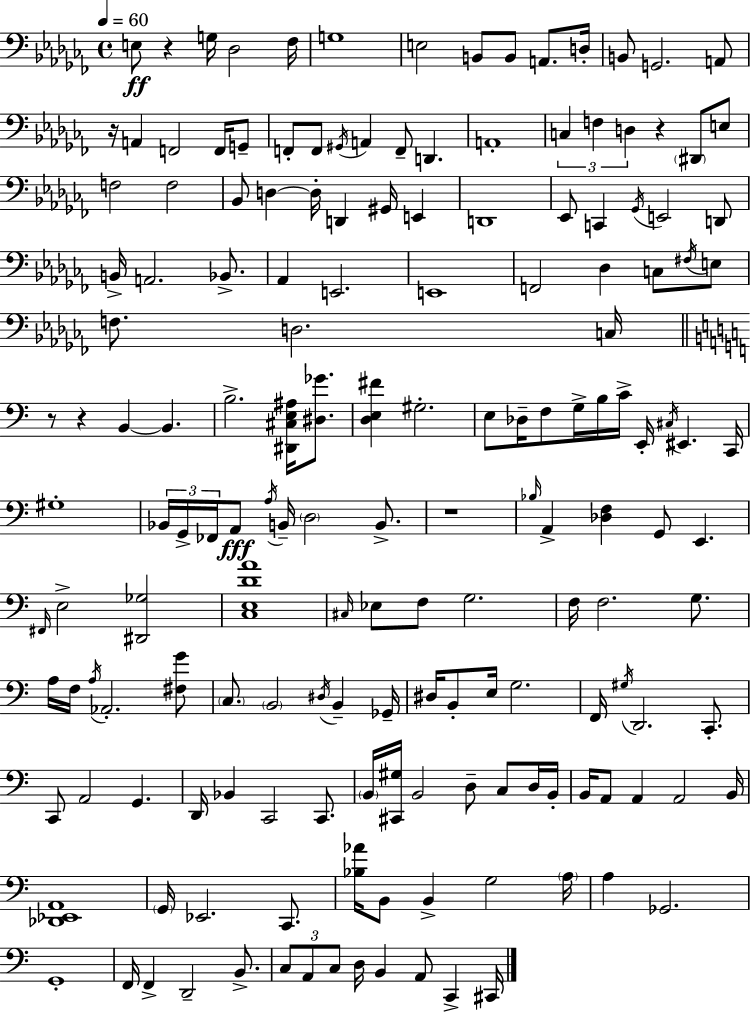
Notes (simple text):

E3/e R/q G3/s Db3/h Fb3/s G3/w E3/h B2/e B2/e A2/e. D3/s B2/e G2/h. A2/e R/s A2/q F2/h F2/s G2/e F2/e F2/e {G#2/s} A2/q F2/e D2/q. A2/w 3(C3/q F3/q D3/q) R/q D#2/e E3/e F3/h F3/h Bb2/e D3/q D3/s D2/q G#2/s E2/q D2/w Eb2/e C2/q {Gb2/s} E2/h D2/e B2/s A2/h. Bb2/e. Ab2/q E2/h. E2/w F2/h Db3/q C3/e {F#3/s} E3/e F3/e. D3/h. C3/s R/e R/q B2/q B2/q. B3/h. [D#2,C#3,E3,A#3]/s [D#3,Gb4]/e. [D3,E3,F#4]/q G#3/h. E3/e Db3/s F3/e G3/s B3/s C4/s E2/s {C#3/s} E#2/q. C2/s G#3/w 3(Bb2/s G2/s Fb2/s) A2/e {A3/s} B2/s D3/h B2/e. R/w {Bb3/s} A2/q [Db3,F3]/q G2/e E2/q. {F#2/s} E3/h [D#2,Gb3]/h [C3,E3,D4,A4]/w {C#3/s} Eb3/e F3/e G3/h. F3/s F3/h. G3/e. A3/s F3/s {A3/s} Ab2/h. [F#3,G4]/e C3/e. B2/h {D#3/s} B2/q Gb2/s D#3/s B2/e E3/s G3/h. F2/s {G#3/s} D2/h. C2/e. C2/e A2/h G2/q. D2/s Bb2/q C2/h C2/e. B2/s [C#2,G#3]/s B2/h D3/e C3/e D3/s B2/s B2/s A2/e A2/q A2/h B2/s [Db2,Eb2,A2]/w G2/s Eb2/h. C2/e. [Bb3,Ab4]/s B2/e B2/q G3/h A3/s A3/q Gb2/h. G2/w F2/s F2/q D2/h B2/e. 3(C3/e A2/e C3/e) D3/s B2/q A2/e C2/q C#2/s